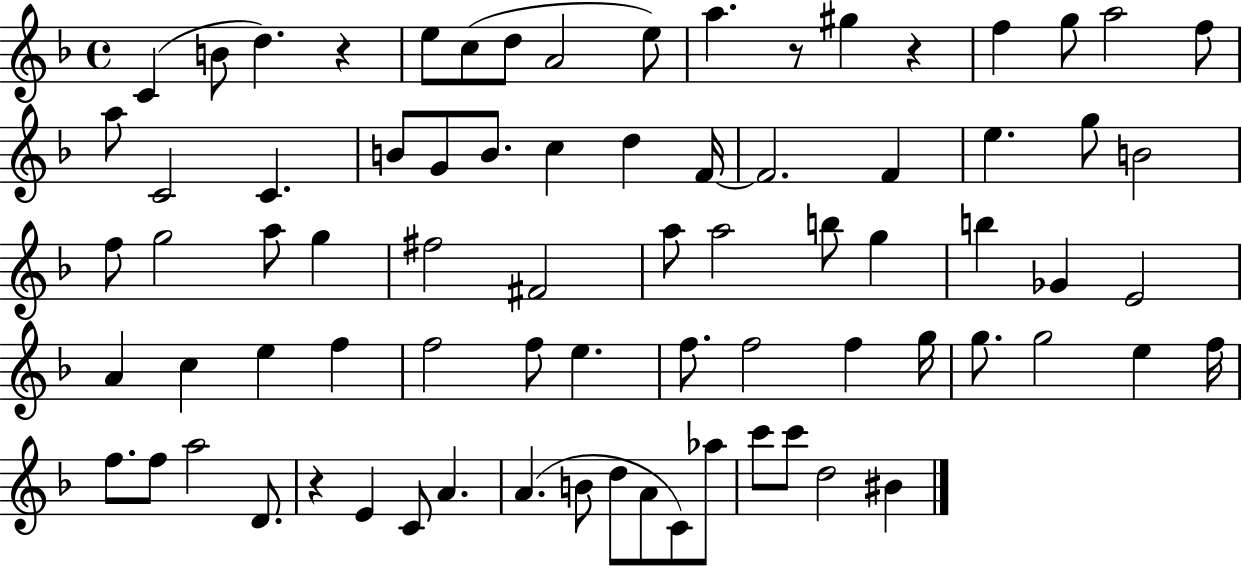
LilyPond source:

{
  \clef treble
  \time 4/4
  \defaultTimeSignature
  \key f \major
  c'4( b'8 d''4.) r4 | e''8 c''8( d''8 a'2 e''8) | a''4. r8 gis''4 r4 | f''4 g''8 a''2 f''8 | \break a''8 c'2 c'4. | b'8 g'8 b'8. c''4 d''4 f'16~ | f'2. f'4 | e''4. g''8 b'2 | \break f''8 g''2 a''8 g''4 | fis''2 fis'2 | a''8 a''2 b''8 g''4 | b''4 ges'4 e'2 | \break a'4 c''4 e''4 f''4 | f''2 f''8 e''4. | f''8. f''2 f''4 g''16 | g''8. g''2 e''4 f''16 | \break f''8. f''8 a''2 d'8. | r4 e'4 c'8 a'4. | a'4.( b'8 d''8 a'8 c'8) aes''8 | c'''8 c'''8 d''2 bis'4 | \break \bar "|."
}